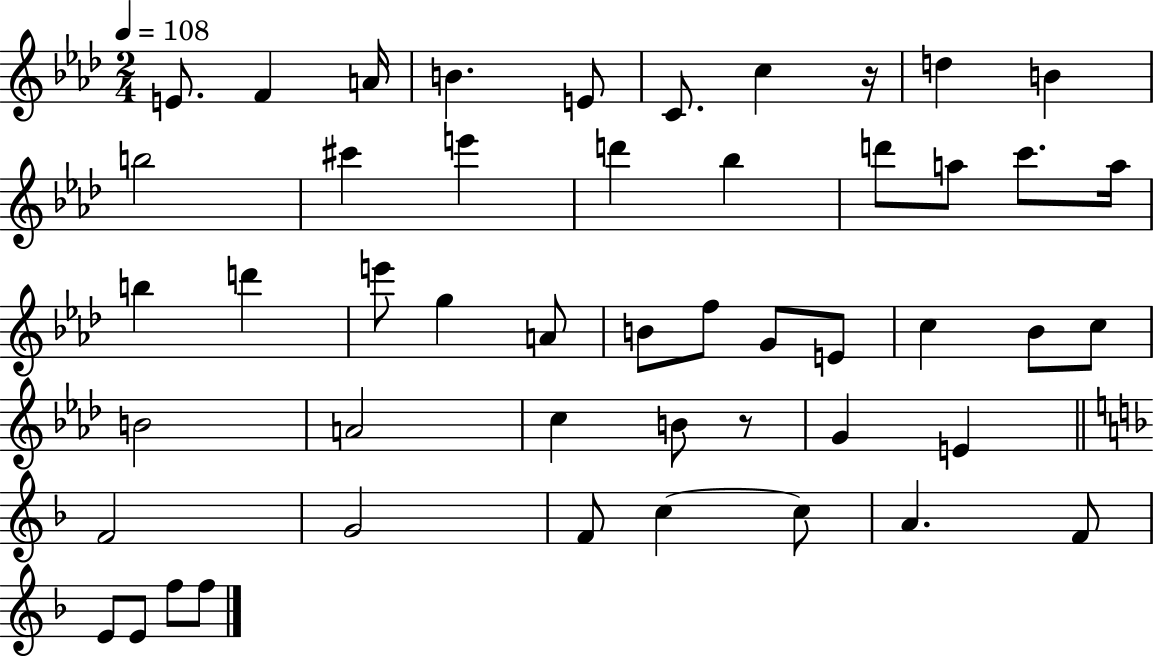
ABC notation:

X:1
T:
M:2/4
L:1/8
Q:1/4=108
K:Ab
=E3/2 F2 =A/2 | =B3 =E | C3/2 c2 z/2 | =d2 =B2 |
=b4 | ^c'2 =e'2 | =d'2 b2 | =d' =a c'3/2 =a/2 |
=b2 =d'2 | =e' g2 =A | =B f G =E | c2 B c |
=B4 | =A4 | c2 =B z | G2 =E2 ||
K:Dm
F4 | G4 | F c2- c | A3 F |
E E f f |]